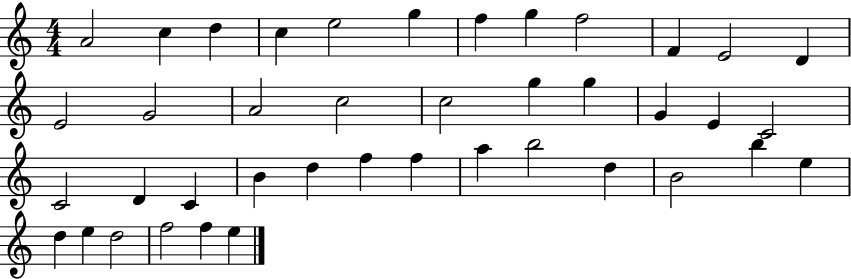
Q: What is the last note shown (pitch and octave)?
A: E5